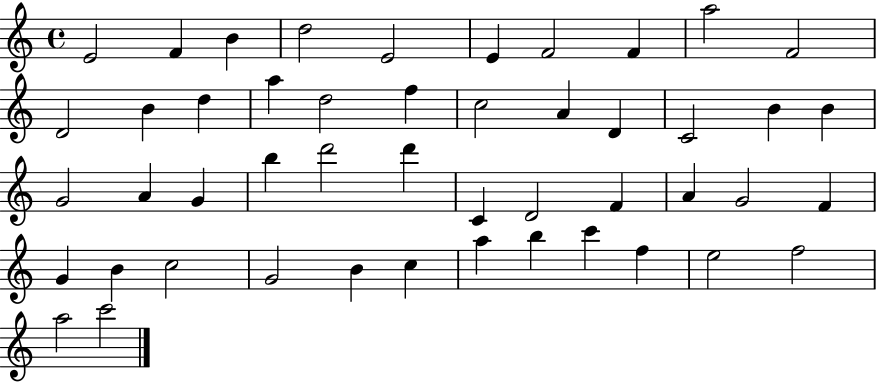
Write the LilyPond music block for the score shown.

{
  \clef treble
  \time 4/4
  \defaultTimeSignature
  \key c \major
  e'2 f'4 b'4 | d''2 e'2 | e'4 f'2 f'4 | a''2 f'2 | \break d'2 b'4 d''4 | a''4 d''2 f''4 | c''2 a'4 d'4 | c'2 b'4 b'4 | \break g'2 a'4 g'4 | b''4 d'''2 d'''4 | c'4 d'2 f'4 | a'4 g'2 f'4 | \break g'4 b'4 c''2 | g'2 b'4 c''4 | a''4 b''4 c'''4 f''4 | e''2 f''2 | \break a''2 c'''2 | \bar "|."
}